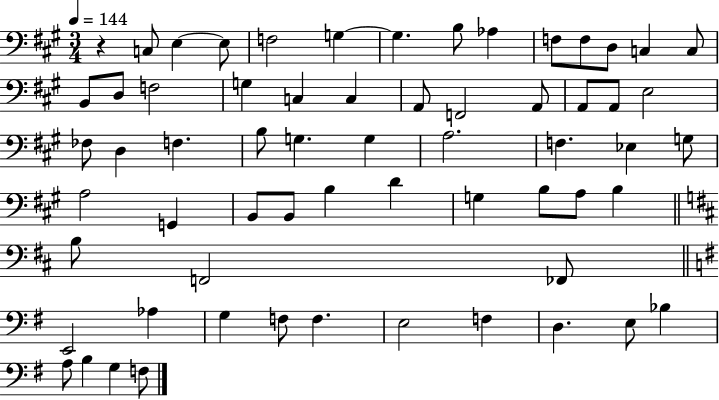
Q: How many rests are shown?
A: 1